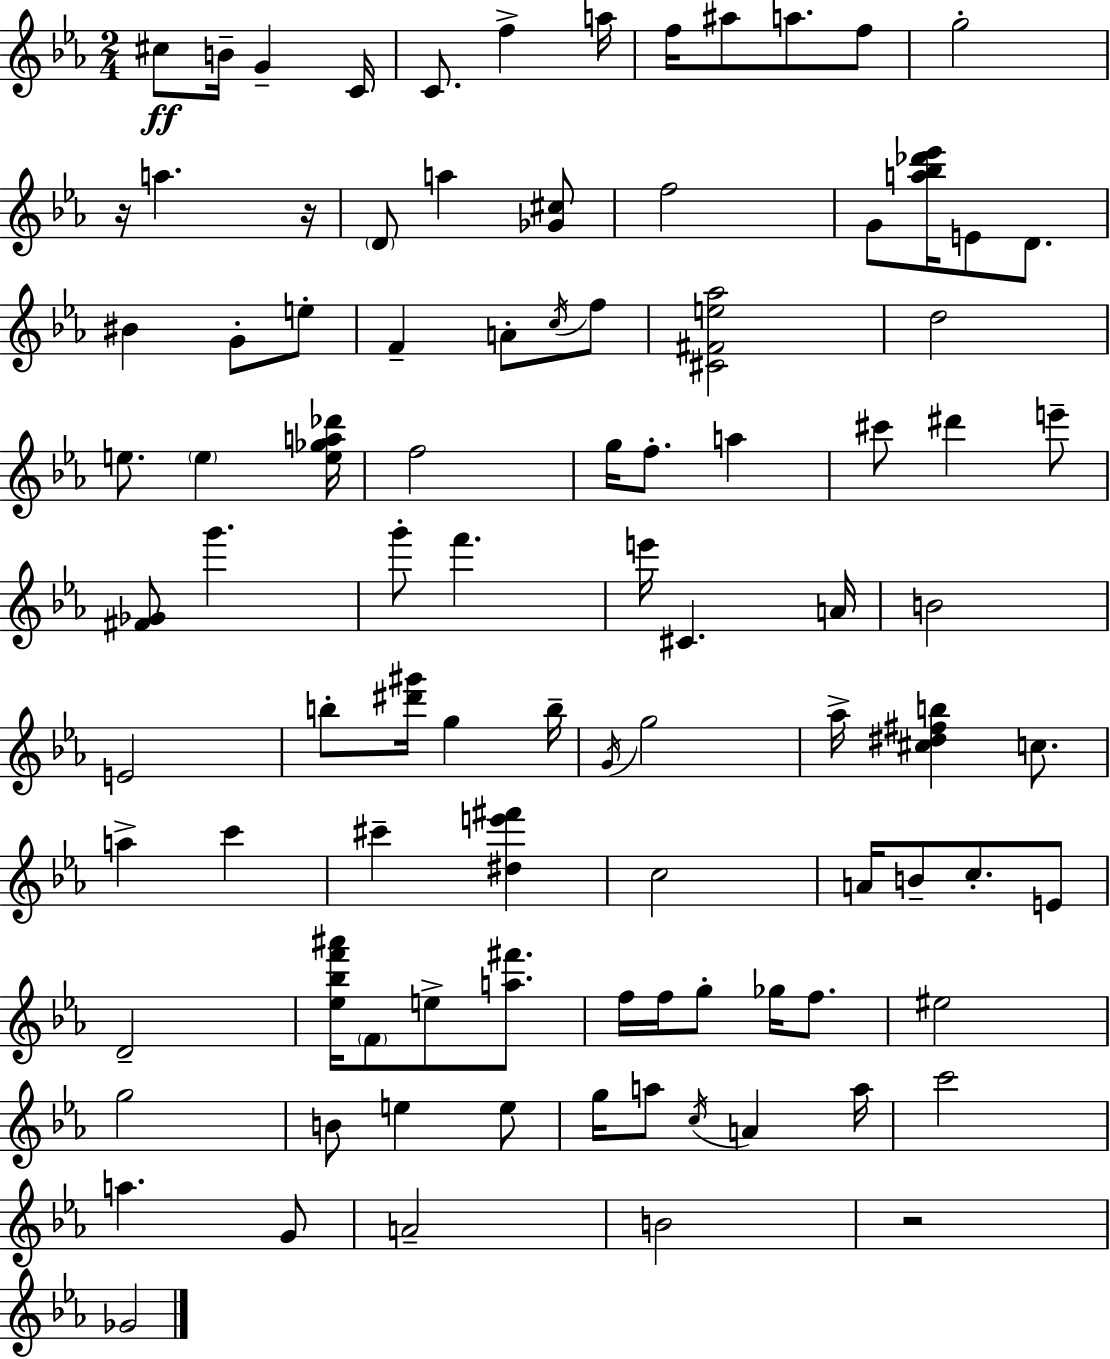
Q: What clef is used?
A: treble